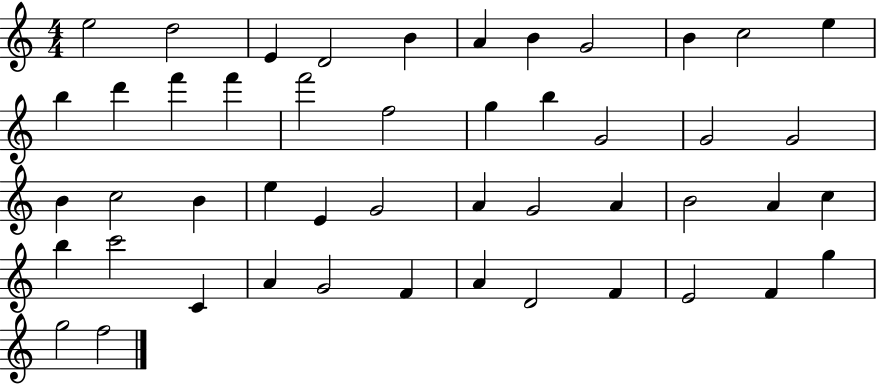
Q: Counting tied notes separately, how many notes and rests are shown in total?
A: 48